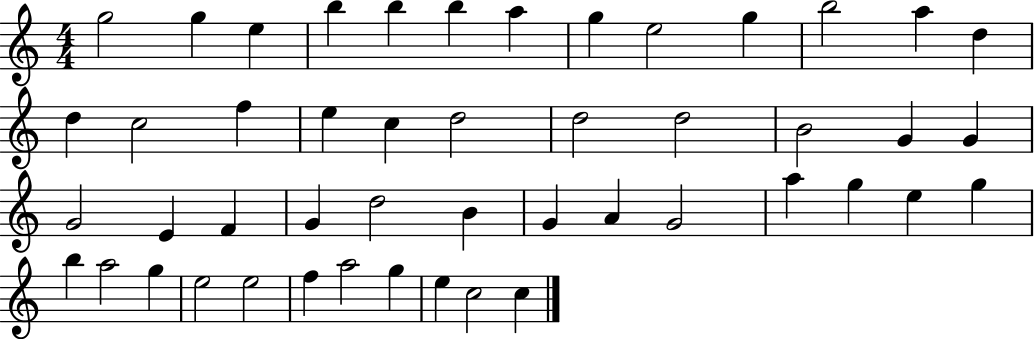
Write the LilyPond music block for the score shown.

{
  \clef treble
  \numericTimeSignature
  \time 4/4
  \key c \major
  g''2 g''4 e''4 | b''4 b''4 b''4 a''4 | g''4 e''2 g''4 | b''2 a''4 d''4 | \break d''4 c''2 f''4 | e''4 c''4 d''2 | d''2 d''2 | b'2 g'4 g'4 | \break g'2 e'4 f'4 | g'4 d''2 b'4 | g'4 a'4 g'2 | a''4 g''4 e''4 g''4 | \break b''4 a''2 g''4 | e''2 e''2 | f''4 a''2 g''4 | e''4 c''2 c''4 | \break \bar "|."
}